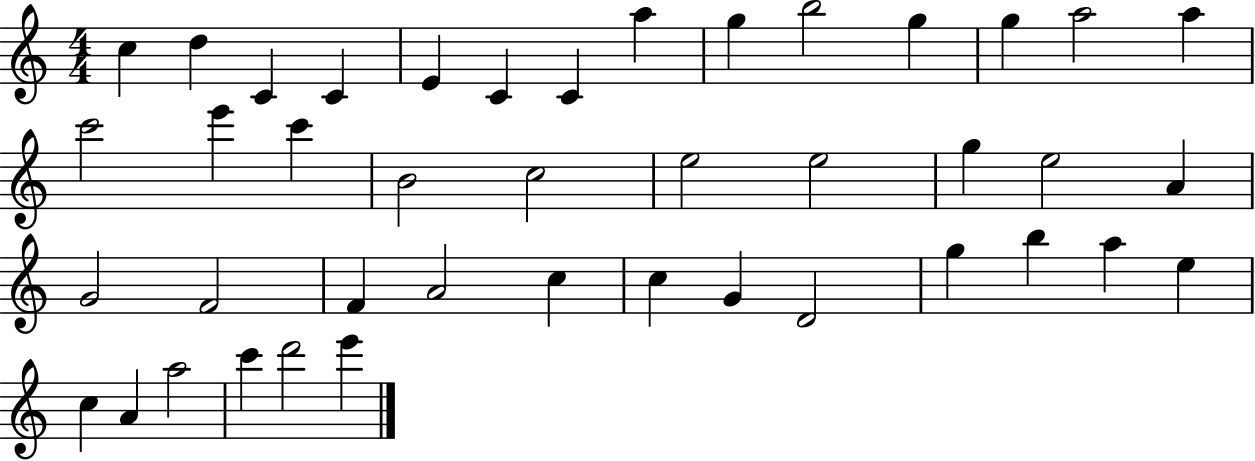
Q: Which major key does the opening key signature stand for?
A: C major